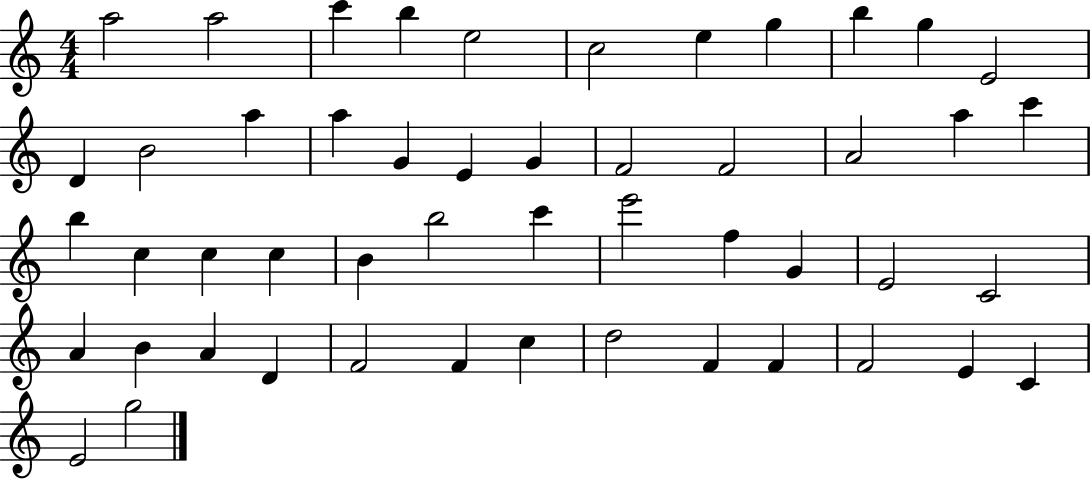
A5/h A5/h C6/q B5/q E5/h C5/h E5/q G5/q B5/q G5/q E4/h D4/q B4/h A5/q A5/q G4/q E4/q G4/q F4/h F4/h A4/h A5/q C6/q B5/q C5/q C5/q C5/q B4/q B5/h C6/q E6/h F5/q G4/q E4/h C4/h A4/q B4/q A4/q D4/q F4/h F4/q C5/q D5/h F4/q F4/q F4/h E4/q C4/q E4/h G5/h